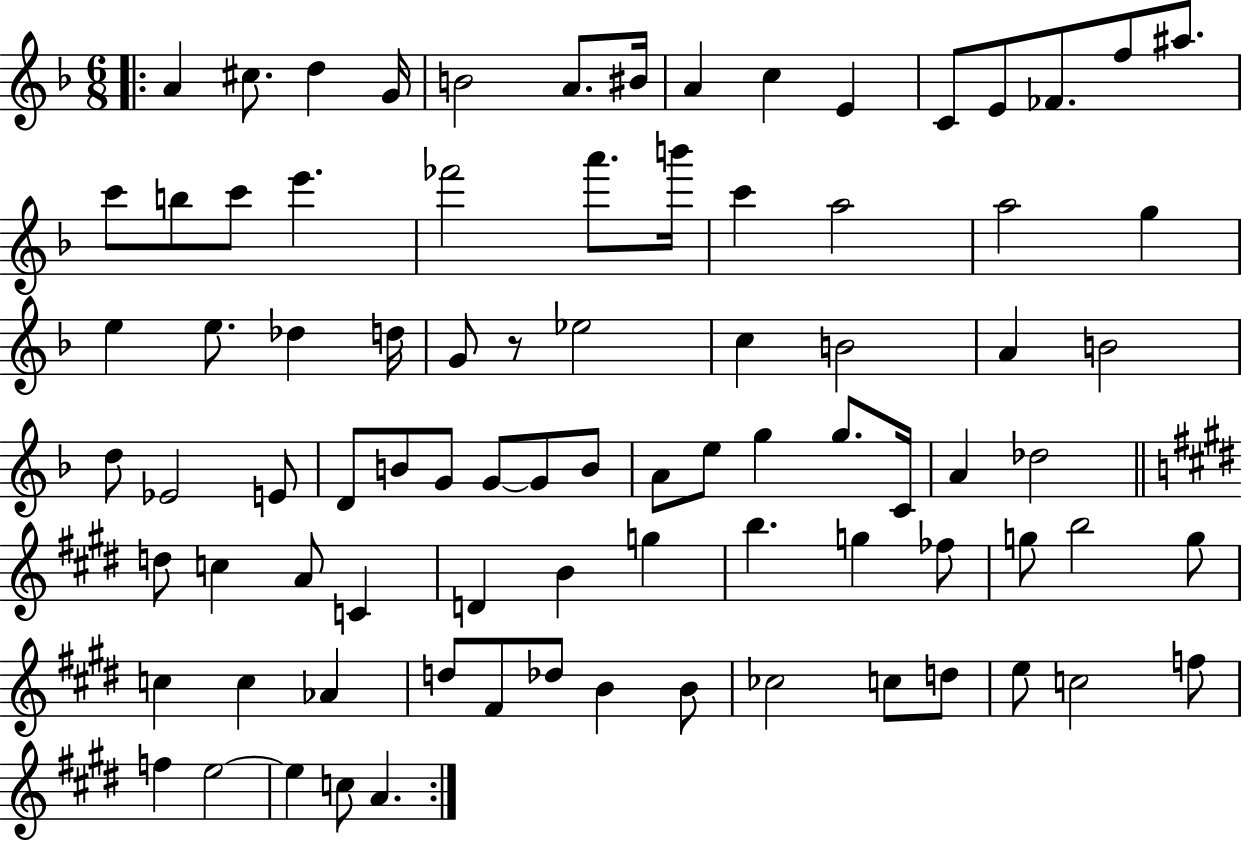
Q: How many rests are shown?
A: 1